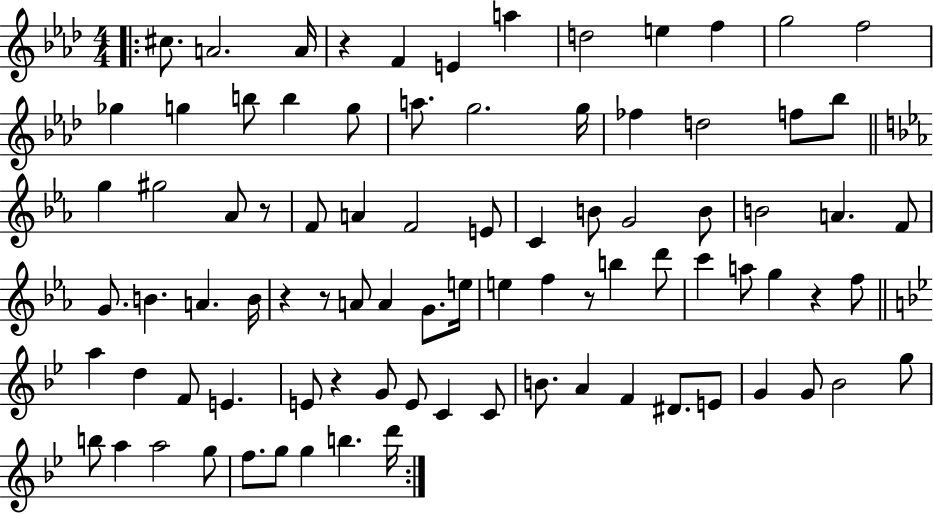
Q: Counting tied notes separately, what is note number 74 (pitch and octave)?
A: A5